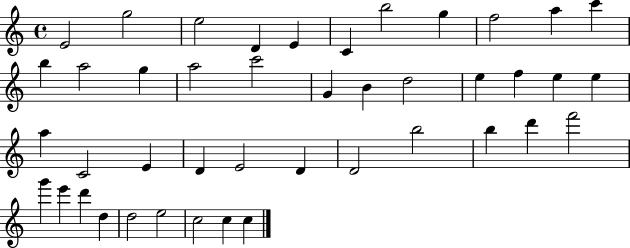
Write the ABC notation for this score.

X:1
T:
M:C
L:1/8
K:C
E4 g4 | e4 D2 E2 | C2 b4 g2 | f4 a2 c'2 |
b2 a4 g2 | a4 c'4 | G2 B2 d4 | e2 f2 e2 e2 |
a2 C4 E2 | D2 E4 D2 | D4 b4 | b2 d'2 f'4 |
g'2 e'2 d'2 d2 | d4 e4 | c4 c2 c2 |]